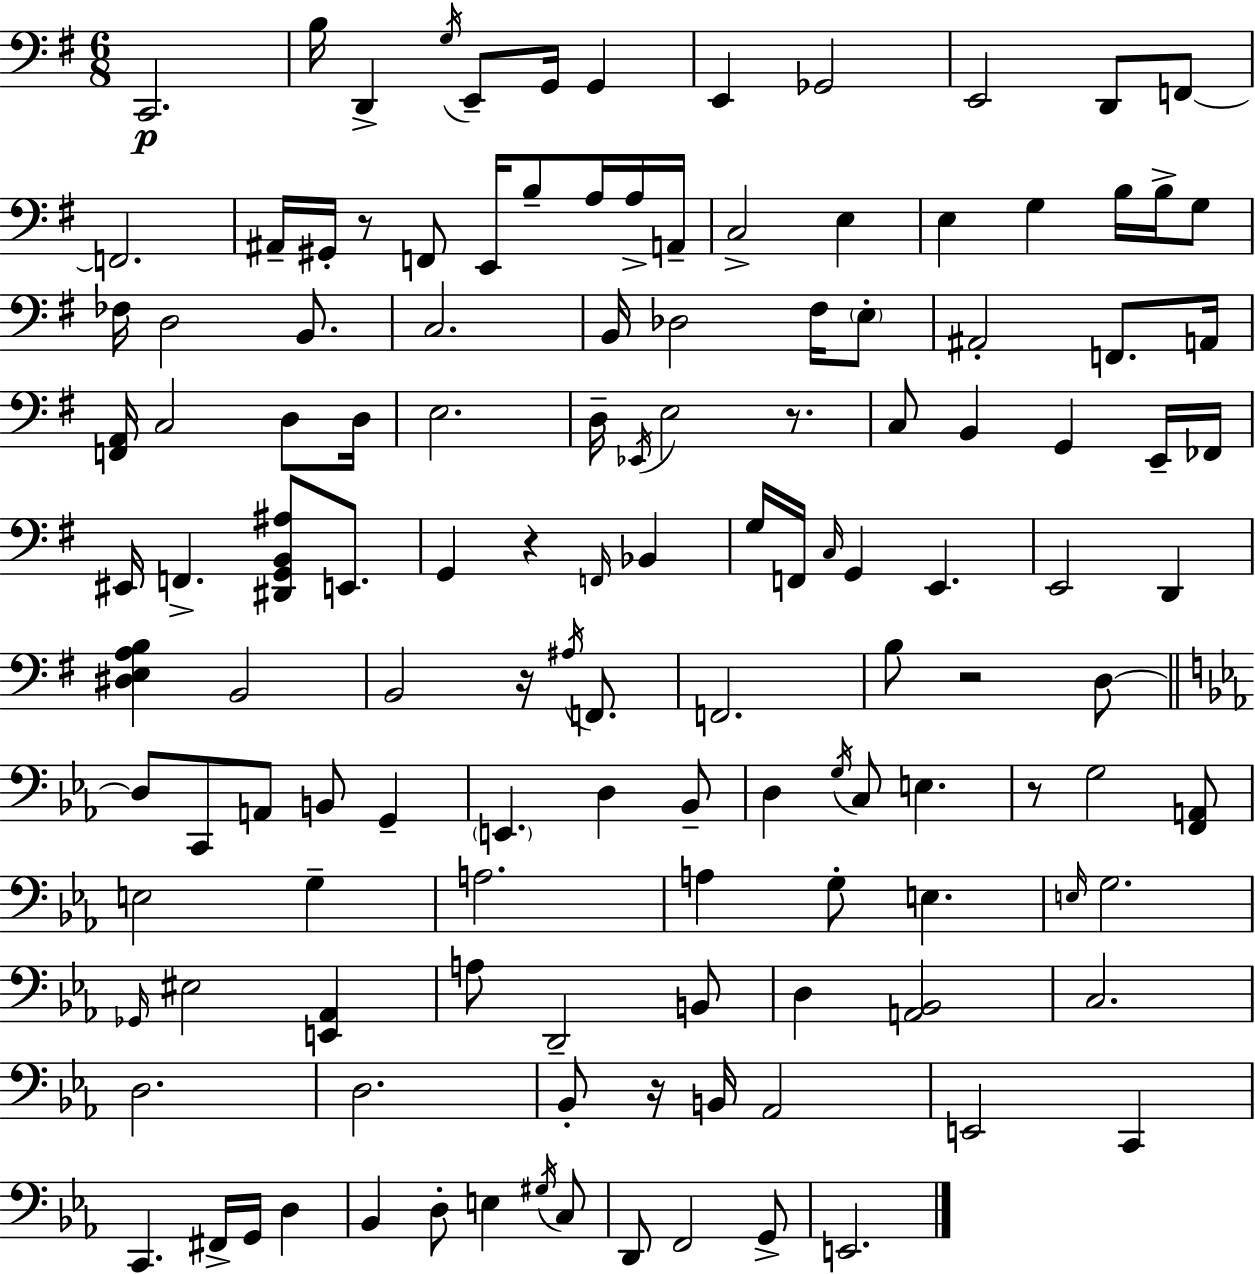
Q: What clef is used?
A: bass